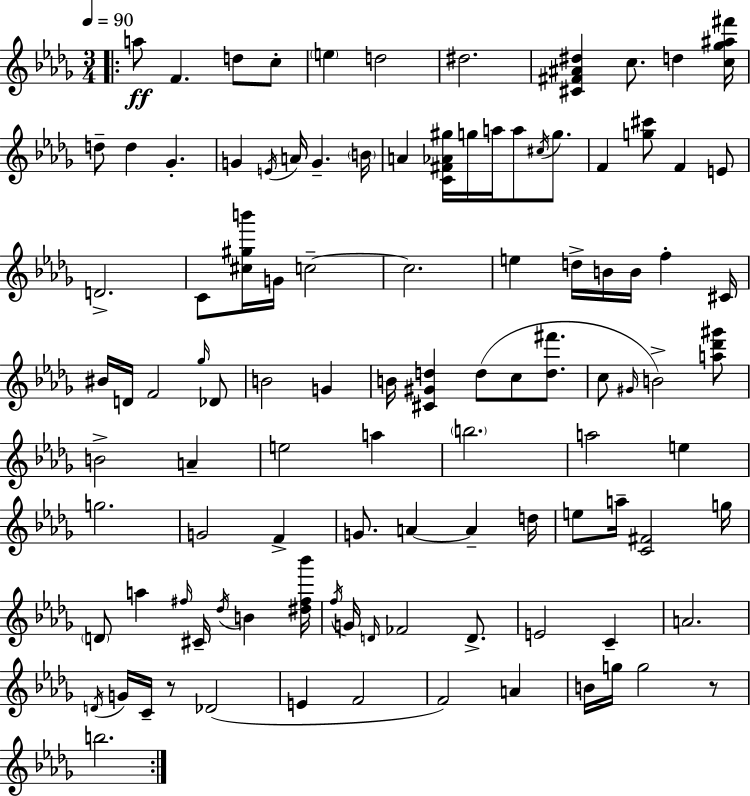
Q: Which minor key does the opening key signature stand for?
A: Bb minor